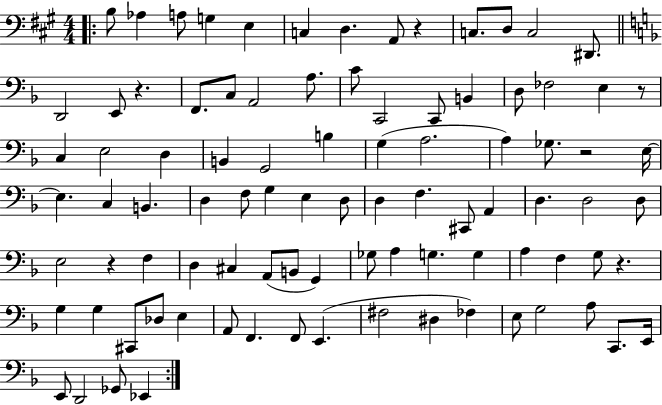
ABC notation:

X:1
T:
M:4/4
L:1/8
K:A clef=bass
|: B, _A,2 =A, =G,2 E,2 | =C,2 D,3 A,, z2 | =C,3/2 D, =C,4 ^D,,3/2 ||
K:F clef=bass
D,,4 E,, z3 | F,,3/2 C, A,,4 A,3/2 | C C,,4 C,, =B,,2 | D, _F,4 E,2 z |
C,2 E,4 D,2 | =B,,2 G,,4 =B,2 | (G,2 A,6 | A,2) _G,3/2 z4 E,/2- |
E,3 C,2 =B,,3 | D,2 F, G,2 E,2 D, | D,2 F,3 ^C,, A,,2 | D,3 D,4 D, |
E,4 z2 F,2 | D,2 ^C,2 (A,, =B,, G,,2) | _G, A,2 =G,3 =G,2 | A,2 F,2 G, z3 |
G,2 G,2 ^C,, _D, E,2 | A,, F,,3 F,, (E,,3 | ^F,4 ^D,2 _F,2) | E, G,4 A, C,,3/2 E,,/2 |
E,, D,,4 _G,, _E,,2 :|